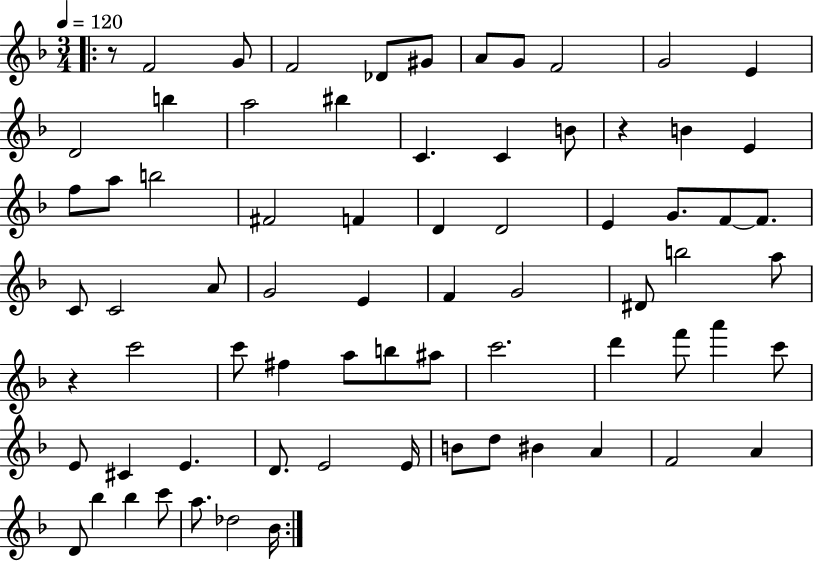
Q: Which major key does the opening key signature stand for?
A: F major